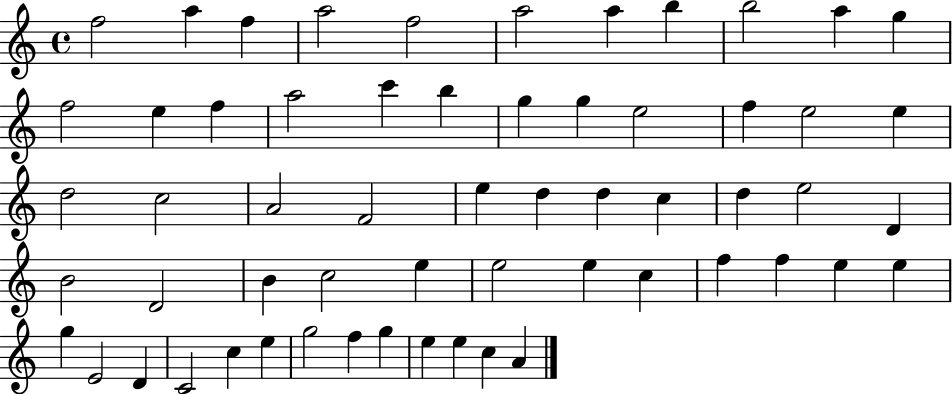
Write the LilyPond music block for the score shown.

{
  \clef treble
  \time 4/4
  \defaultTimeSignature
  \key c \major
  f''2 a''4 f''4 | a''2 f''2 | a''2 a''4 b''4 | b''2 a''4 g''4 | \break f''2 e''4 f''4 | a''2 c'''4 b''4 | g''4 g''4 e''2 | f''4 e''2 e''4 | \break d''2 c''2 | a'2 f'2 | e''4 d''4 d''4 c''4 | d''4 e''2 d'4 | \break b'2 d'2 | b'4 c''2 e''4 | e''2 e''4 c''4 | f''4 f''4 e''4 e''4 | \break g''4 e'2 d'4 | c'2 c''4 e''4 | g''2 f''4 g''4 | e''4 e''4 c''4 a'4 | \break \bar "|."
}